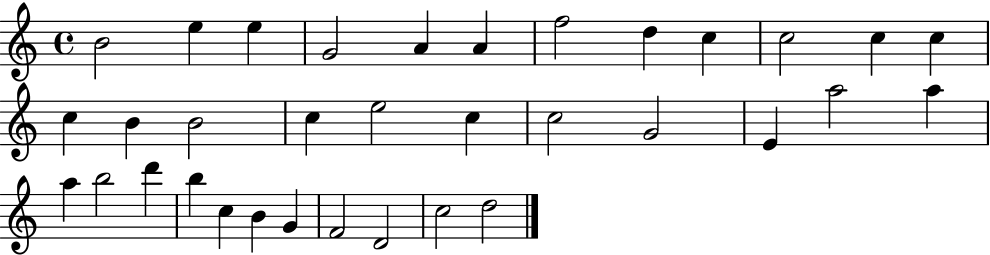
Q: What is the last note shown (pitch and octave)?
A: D5